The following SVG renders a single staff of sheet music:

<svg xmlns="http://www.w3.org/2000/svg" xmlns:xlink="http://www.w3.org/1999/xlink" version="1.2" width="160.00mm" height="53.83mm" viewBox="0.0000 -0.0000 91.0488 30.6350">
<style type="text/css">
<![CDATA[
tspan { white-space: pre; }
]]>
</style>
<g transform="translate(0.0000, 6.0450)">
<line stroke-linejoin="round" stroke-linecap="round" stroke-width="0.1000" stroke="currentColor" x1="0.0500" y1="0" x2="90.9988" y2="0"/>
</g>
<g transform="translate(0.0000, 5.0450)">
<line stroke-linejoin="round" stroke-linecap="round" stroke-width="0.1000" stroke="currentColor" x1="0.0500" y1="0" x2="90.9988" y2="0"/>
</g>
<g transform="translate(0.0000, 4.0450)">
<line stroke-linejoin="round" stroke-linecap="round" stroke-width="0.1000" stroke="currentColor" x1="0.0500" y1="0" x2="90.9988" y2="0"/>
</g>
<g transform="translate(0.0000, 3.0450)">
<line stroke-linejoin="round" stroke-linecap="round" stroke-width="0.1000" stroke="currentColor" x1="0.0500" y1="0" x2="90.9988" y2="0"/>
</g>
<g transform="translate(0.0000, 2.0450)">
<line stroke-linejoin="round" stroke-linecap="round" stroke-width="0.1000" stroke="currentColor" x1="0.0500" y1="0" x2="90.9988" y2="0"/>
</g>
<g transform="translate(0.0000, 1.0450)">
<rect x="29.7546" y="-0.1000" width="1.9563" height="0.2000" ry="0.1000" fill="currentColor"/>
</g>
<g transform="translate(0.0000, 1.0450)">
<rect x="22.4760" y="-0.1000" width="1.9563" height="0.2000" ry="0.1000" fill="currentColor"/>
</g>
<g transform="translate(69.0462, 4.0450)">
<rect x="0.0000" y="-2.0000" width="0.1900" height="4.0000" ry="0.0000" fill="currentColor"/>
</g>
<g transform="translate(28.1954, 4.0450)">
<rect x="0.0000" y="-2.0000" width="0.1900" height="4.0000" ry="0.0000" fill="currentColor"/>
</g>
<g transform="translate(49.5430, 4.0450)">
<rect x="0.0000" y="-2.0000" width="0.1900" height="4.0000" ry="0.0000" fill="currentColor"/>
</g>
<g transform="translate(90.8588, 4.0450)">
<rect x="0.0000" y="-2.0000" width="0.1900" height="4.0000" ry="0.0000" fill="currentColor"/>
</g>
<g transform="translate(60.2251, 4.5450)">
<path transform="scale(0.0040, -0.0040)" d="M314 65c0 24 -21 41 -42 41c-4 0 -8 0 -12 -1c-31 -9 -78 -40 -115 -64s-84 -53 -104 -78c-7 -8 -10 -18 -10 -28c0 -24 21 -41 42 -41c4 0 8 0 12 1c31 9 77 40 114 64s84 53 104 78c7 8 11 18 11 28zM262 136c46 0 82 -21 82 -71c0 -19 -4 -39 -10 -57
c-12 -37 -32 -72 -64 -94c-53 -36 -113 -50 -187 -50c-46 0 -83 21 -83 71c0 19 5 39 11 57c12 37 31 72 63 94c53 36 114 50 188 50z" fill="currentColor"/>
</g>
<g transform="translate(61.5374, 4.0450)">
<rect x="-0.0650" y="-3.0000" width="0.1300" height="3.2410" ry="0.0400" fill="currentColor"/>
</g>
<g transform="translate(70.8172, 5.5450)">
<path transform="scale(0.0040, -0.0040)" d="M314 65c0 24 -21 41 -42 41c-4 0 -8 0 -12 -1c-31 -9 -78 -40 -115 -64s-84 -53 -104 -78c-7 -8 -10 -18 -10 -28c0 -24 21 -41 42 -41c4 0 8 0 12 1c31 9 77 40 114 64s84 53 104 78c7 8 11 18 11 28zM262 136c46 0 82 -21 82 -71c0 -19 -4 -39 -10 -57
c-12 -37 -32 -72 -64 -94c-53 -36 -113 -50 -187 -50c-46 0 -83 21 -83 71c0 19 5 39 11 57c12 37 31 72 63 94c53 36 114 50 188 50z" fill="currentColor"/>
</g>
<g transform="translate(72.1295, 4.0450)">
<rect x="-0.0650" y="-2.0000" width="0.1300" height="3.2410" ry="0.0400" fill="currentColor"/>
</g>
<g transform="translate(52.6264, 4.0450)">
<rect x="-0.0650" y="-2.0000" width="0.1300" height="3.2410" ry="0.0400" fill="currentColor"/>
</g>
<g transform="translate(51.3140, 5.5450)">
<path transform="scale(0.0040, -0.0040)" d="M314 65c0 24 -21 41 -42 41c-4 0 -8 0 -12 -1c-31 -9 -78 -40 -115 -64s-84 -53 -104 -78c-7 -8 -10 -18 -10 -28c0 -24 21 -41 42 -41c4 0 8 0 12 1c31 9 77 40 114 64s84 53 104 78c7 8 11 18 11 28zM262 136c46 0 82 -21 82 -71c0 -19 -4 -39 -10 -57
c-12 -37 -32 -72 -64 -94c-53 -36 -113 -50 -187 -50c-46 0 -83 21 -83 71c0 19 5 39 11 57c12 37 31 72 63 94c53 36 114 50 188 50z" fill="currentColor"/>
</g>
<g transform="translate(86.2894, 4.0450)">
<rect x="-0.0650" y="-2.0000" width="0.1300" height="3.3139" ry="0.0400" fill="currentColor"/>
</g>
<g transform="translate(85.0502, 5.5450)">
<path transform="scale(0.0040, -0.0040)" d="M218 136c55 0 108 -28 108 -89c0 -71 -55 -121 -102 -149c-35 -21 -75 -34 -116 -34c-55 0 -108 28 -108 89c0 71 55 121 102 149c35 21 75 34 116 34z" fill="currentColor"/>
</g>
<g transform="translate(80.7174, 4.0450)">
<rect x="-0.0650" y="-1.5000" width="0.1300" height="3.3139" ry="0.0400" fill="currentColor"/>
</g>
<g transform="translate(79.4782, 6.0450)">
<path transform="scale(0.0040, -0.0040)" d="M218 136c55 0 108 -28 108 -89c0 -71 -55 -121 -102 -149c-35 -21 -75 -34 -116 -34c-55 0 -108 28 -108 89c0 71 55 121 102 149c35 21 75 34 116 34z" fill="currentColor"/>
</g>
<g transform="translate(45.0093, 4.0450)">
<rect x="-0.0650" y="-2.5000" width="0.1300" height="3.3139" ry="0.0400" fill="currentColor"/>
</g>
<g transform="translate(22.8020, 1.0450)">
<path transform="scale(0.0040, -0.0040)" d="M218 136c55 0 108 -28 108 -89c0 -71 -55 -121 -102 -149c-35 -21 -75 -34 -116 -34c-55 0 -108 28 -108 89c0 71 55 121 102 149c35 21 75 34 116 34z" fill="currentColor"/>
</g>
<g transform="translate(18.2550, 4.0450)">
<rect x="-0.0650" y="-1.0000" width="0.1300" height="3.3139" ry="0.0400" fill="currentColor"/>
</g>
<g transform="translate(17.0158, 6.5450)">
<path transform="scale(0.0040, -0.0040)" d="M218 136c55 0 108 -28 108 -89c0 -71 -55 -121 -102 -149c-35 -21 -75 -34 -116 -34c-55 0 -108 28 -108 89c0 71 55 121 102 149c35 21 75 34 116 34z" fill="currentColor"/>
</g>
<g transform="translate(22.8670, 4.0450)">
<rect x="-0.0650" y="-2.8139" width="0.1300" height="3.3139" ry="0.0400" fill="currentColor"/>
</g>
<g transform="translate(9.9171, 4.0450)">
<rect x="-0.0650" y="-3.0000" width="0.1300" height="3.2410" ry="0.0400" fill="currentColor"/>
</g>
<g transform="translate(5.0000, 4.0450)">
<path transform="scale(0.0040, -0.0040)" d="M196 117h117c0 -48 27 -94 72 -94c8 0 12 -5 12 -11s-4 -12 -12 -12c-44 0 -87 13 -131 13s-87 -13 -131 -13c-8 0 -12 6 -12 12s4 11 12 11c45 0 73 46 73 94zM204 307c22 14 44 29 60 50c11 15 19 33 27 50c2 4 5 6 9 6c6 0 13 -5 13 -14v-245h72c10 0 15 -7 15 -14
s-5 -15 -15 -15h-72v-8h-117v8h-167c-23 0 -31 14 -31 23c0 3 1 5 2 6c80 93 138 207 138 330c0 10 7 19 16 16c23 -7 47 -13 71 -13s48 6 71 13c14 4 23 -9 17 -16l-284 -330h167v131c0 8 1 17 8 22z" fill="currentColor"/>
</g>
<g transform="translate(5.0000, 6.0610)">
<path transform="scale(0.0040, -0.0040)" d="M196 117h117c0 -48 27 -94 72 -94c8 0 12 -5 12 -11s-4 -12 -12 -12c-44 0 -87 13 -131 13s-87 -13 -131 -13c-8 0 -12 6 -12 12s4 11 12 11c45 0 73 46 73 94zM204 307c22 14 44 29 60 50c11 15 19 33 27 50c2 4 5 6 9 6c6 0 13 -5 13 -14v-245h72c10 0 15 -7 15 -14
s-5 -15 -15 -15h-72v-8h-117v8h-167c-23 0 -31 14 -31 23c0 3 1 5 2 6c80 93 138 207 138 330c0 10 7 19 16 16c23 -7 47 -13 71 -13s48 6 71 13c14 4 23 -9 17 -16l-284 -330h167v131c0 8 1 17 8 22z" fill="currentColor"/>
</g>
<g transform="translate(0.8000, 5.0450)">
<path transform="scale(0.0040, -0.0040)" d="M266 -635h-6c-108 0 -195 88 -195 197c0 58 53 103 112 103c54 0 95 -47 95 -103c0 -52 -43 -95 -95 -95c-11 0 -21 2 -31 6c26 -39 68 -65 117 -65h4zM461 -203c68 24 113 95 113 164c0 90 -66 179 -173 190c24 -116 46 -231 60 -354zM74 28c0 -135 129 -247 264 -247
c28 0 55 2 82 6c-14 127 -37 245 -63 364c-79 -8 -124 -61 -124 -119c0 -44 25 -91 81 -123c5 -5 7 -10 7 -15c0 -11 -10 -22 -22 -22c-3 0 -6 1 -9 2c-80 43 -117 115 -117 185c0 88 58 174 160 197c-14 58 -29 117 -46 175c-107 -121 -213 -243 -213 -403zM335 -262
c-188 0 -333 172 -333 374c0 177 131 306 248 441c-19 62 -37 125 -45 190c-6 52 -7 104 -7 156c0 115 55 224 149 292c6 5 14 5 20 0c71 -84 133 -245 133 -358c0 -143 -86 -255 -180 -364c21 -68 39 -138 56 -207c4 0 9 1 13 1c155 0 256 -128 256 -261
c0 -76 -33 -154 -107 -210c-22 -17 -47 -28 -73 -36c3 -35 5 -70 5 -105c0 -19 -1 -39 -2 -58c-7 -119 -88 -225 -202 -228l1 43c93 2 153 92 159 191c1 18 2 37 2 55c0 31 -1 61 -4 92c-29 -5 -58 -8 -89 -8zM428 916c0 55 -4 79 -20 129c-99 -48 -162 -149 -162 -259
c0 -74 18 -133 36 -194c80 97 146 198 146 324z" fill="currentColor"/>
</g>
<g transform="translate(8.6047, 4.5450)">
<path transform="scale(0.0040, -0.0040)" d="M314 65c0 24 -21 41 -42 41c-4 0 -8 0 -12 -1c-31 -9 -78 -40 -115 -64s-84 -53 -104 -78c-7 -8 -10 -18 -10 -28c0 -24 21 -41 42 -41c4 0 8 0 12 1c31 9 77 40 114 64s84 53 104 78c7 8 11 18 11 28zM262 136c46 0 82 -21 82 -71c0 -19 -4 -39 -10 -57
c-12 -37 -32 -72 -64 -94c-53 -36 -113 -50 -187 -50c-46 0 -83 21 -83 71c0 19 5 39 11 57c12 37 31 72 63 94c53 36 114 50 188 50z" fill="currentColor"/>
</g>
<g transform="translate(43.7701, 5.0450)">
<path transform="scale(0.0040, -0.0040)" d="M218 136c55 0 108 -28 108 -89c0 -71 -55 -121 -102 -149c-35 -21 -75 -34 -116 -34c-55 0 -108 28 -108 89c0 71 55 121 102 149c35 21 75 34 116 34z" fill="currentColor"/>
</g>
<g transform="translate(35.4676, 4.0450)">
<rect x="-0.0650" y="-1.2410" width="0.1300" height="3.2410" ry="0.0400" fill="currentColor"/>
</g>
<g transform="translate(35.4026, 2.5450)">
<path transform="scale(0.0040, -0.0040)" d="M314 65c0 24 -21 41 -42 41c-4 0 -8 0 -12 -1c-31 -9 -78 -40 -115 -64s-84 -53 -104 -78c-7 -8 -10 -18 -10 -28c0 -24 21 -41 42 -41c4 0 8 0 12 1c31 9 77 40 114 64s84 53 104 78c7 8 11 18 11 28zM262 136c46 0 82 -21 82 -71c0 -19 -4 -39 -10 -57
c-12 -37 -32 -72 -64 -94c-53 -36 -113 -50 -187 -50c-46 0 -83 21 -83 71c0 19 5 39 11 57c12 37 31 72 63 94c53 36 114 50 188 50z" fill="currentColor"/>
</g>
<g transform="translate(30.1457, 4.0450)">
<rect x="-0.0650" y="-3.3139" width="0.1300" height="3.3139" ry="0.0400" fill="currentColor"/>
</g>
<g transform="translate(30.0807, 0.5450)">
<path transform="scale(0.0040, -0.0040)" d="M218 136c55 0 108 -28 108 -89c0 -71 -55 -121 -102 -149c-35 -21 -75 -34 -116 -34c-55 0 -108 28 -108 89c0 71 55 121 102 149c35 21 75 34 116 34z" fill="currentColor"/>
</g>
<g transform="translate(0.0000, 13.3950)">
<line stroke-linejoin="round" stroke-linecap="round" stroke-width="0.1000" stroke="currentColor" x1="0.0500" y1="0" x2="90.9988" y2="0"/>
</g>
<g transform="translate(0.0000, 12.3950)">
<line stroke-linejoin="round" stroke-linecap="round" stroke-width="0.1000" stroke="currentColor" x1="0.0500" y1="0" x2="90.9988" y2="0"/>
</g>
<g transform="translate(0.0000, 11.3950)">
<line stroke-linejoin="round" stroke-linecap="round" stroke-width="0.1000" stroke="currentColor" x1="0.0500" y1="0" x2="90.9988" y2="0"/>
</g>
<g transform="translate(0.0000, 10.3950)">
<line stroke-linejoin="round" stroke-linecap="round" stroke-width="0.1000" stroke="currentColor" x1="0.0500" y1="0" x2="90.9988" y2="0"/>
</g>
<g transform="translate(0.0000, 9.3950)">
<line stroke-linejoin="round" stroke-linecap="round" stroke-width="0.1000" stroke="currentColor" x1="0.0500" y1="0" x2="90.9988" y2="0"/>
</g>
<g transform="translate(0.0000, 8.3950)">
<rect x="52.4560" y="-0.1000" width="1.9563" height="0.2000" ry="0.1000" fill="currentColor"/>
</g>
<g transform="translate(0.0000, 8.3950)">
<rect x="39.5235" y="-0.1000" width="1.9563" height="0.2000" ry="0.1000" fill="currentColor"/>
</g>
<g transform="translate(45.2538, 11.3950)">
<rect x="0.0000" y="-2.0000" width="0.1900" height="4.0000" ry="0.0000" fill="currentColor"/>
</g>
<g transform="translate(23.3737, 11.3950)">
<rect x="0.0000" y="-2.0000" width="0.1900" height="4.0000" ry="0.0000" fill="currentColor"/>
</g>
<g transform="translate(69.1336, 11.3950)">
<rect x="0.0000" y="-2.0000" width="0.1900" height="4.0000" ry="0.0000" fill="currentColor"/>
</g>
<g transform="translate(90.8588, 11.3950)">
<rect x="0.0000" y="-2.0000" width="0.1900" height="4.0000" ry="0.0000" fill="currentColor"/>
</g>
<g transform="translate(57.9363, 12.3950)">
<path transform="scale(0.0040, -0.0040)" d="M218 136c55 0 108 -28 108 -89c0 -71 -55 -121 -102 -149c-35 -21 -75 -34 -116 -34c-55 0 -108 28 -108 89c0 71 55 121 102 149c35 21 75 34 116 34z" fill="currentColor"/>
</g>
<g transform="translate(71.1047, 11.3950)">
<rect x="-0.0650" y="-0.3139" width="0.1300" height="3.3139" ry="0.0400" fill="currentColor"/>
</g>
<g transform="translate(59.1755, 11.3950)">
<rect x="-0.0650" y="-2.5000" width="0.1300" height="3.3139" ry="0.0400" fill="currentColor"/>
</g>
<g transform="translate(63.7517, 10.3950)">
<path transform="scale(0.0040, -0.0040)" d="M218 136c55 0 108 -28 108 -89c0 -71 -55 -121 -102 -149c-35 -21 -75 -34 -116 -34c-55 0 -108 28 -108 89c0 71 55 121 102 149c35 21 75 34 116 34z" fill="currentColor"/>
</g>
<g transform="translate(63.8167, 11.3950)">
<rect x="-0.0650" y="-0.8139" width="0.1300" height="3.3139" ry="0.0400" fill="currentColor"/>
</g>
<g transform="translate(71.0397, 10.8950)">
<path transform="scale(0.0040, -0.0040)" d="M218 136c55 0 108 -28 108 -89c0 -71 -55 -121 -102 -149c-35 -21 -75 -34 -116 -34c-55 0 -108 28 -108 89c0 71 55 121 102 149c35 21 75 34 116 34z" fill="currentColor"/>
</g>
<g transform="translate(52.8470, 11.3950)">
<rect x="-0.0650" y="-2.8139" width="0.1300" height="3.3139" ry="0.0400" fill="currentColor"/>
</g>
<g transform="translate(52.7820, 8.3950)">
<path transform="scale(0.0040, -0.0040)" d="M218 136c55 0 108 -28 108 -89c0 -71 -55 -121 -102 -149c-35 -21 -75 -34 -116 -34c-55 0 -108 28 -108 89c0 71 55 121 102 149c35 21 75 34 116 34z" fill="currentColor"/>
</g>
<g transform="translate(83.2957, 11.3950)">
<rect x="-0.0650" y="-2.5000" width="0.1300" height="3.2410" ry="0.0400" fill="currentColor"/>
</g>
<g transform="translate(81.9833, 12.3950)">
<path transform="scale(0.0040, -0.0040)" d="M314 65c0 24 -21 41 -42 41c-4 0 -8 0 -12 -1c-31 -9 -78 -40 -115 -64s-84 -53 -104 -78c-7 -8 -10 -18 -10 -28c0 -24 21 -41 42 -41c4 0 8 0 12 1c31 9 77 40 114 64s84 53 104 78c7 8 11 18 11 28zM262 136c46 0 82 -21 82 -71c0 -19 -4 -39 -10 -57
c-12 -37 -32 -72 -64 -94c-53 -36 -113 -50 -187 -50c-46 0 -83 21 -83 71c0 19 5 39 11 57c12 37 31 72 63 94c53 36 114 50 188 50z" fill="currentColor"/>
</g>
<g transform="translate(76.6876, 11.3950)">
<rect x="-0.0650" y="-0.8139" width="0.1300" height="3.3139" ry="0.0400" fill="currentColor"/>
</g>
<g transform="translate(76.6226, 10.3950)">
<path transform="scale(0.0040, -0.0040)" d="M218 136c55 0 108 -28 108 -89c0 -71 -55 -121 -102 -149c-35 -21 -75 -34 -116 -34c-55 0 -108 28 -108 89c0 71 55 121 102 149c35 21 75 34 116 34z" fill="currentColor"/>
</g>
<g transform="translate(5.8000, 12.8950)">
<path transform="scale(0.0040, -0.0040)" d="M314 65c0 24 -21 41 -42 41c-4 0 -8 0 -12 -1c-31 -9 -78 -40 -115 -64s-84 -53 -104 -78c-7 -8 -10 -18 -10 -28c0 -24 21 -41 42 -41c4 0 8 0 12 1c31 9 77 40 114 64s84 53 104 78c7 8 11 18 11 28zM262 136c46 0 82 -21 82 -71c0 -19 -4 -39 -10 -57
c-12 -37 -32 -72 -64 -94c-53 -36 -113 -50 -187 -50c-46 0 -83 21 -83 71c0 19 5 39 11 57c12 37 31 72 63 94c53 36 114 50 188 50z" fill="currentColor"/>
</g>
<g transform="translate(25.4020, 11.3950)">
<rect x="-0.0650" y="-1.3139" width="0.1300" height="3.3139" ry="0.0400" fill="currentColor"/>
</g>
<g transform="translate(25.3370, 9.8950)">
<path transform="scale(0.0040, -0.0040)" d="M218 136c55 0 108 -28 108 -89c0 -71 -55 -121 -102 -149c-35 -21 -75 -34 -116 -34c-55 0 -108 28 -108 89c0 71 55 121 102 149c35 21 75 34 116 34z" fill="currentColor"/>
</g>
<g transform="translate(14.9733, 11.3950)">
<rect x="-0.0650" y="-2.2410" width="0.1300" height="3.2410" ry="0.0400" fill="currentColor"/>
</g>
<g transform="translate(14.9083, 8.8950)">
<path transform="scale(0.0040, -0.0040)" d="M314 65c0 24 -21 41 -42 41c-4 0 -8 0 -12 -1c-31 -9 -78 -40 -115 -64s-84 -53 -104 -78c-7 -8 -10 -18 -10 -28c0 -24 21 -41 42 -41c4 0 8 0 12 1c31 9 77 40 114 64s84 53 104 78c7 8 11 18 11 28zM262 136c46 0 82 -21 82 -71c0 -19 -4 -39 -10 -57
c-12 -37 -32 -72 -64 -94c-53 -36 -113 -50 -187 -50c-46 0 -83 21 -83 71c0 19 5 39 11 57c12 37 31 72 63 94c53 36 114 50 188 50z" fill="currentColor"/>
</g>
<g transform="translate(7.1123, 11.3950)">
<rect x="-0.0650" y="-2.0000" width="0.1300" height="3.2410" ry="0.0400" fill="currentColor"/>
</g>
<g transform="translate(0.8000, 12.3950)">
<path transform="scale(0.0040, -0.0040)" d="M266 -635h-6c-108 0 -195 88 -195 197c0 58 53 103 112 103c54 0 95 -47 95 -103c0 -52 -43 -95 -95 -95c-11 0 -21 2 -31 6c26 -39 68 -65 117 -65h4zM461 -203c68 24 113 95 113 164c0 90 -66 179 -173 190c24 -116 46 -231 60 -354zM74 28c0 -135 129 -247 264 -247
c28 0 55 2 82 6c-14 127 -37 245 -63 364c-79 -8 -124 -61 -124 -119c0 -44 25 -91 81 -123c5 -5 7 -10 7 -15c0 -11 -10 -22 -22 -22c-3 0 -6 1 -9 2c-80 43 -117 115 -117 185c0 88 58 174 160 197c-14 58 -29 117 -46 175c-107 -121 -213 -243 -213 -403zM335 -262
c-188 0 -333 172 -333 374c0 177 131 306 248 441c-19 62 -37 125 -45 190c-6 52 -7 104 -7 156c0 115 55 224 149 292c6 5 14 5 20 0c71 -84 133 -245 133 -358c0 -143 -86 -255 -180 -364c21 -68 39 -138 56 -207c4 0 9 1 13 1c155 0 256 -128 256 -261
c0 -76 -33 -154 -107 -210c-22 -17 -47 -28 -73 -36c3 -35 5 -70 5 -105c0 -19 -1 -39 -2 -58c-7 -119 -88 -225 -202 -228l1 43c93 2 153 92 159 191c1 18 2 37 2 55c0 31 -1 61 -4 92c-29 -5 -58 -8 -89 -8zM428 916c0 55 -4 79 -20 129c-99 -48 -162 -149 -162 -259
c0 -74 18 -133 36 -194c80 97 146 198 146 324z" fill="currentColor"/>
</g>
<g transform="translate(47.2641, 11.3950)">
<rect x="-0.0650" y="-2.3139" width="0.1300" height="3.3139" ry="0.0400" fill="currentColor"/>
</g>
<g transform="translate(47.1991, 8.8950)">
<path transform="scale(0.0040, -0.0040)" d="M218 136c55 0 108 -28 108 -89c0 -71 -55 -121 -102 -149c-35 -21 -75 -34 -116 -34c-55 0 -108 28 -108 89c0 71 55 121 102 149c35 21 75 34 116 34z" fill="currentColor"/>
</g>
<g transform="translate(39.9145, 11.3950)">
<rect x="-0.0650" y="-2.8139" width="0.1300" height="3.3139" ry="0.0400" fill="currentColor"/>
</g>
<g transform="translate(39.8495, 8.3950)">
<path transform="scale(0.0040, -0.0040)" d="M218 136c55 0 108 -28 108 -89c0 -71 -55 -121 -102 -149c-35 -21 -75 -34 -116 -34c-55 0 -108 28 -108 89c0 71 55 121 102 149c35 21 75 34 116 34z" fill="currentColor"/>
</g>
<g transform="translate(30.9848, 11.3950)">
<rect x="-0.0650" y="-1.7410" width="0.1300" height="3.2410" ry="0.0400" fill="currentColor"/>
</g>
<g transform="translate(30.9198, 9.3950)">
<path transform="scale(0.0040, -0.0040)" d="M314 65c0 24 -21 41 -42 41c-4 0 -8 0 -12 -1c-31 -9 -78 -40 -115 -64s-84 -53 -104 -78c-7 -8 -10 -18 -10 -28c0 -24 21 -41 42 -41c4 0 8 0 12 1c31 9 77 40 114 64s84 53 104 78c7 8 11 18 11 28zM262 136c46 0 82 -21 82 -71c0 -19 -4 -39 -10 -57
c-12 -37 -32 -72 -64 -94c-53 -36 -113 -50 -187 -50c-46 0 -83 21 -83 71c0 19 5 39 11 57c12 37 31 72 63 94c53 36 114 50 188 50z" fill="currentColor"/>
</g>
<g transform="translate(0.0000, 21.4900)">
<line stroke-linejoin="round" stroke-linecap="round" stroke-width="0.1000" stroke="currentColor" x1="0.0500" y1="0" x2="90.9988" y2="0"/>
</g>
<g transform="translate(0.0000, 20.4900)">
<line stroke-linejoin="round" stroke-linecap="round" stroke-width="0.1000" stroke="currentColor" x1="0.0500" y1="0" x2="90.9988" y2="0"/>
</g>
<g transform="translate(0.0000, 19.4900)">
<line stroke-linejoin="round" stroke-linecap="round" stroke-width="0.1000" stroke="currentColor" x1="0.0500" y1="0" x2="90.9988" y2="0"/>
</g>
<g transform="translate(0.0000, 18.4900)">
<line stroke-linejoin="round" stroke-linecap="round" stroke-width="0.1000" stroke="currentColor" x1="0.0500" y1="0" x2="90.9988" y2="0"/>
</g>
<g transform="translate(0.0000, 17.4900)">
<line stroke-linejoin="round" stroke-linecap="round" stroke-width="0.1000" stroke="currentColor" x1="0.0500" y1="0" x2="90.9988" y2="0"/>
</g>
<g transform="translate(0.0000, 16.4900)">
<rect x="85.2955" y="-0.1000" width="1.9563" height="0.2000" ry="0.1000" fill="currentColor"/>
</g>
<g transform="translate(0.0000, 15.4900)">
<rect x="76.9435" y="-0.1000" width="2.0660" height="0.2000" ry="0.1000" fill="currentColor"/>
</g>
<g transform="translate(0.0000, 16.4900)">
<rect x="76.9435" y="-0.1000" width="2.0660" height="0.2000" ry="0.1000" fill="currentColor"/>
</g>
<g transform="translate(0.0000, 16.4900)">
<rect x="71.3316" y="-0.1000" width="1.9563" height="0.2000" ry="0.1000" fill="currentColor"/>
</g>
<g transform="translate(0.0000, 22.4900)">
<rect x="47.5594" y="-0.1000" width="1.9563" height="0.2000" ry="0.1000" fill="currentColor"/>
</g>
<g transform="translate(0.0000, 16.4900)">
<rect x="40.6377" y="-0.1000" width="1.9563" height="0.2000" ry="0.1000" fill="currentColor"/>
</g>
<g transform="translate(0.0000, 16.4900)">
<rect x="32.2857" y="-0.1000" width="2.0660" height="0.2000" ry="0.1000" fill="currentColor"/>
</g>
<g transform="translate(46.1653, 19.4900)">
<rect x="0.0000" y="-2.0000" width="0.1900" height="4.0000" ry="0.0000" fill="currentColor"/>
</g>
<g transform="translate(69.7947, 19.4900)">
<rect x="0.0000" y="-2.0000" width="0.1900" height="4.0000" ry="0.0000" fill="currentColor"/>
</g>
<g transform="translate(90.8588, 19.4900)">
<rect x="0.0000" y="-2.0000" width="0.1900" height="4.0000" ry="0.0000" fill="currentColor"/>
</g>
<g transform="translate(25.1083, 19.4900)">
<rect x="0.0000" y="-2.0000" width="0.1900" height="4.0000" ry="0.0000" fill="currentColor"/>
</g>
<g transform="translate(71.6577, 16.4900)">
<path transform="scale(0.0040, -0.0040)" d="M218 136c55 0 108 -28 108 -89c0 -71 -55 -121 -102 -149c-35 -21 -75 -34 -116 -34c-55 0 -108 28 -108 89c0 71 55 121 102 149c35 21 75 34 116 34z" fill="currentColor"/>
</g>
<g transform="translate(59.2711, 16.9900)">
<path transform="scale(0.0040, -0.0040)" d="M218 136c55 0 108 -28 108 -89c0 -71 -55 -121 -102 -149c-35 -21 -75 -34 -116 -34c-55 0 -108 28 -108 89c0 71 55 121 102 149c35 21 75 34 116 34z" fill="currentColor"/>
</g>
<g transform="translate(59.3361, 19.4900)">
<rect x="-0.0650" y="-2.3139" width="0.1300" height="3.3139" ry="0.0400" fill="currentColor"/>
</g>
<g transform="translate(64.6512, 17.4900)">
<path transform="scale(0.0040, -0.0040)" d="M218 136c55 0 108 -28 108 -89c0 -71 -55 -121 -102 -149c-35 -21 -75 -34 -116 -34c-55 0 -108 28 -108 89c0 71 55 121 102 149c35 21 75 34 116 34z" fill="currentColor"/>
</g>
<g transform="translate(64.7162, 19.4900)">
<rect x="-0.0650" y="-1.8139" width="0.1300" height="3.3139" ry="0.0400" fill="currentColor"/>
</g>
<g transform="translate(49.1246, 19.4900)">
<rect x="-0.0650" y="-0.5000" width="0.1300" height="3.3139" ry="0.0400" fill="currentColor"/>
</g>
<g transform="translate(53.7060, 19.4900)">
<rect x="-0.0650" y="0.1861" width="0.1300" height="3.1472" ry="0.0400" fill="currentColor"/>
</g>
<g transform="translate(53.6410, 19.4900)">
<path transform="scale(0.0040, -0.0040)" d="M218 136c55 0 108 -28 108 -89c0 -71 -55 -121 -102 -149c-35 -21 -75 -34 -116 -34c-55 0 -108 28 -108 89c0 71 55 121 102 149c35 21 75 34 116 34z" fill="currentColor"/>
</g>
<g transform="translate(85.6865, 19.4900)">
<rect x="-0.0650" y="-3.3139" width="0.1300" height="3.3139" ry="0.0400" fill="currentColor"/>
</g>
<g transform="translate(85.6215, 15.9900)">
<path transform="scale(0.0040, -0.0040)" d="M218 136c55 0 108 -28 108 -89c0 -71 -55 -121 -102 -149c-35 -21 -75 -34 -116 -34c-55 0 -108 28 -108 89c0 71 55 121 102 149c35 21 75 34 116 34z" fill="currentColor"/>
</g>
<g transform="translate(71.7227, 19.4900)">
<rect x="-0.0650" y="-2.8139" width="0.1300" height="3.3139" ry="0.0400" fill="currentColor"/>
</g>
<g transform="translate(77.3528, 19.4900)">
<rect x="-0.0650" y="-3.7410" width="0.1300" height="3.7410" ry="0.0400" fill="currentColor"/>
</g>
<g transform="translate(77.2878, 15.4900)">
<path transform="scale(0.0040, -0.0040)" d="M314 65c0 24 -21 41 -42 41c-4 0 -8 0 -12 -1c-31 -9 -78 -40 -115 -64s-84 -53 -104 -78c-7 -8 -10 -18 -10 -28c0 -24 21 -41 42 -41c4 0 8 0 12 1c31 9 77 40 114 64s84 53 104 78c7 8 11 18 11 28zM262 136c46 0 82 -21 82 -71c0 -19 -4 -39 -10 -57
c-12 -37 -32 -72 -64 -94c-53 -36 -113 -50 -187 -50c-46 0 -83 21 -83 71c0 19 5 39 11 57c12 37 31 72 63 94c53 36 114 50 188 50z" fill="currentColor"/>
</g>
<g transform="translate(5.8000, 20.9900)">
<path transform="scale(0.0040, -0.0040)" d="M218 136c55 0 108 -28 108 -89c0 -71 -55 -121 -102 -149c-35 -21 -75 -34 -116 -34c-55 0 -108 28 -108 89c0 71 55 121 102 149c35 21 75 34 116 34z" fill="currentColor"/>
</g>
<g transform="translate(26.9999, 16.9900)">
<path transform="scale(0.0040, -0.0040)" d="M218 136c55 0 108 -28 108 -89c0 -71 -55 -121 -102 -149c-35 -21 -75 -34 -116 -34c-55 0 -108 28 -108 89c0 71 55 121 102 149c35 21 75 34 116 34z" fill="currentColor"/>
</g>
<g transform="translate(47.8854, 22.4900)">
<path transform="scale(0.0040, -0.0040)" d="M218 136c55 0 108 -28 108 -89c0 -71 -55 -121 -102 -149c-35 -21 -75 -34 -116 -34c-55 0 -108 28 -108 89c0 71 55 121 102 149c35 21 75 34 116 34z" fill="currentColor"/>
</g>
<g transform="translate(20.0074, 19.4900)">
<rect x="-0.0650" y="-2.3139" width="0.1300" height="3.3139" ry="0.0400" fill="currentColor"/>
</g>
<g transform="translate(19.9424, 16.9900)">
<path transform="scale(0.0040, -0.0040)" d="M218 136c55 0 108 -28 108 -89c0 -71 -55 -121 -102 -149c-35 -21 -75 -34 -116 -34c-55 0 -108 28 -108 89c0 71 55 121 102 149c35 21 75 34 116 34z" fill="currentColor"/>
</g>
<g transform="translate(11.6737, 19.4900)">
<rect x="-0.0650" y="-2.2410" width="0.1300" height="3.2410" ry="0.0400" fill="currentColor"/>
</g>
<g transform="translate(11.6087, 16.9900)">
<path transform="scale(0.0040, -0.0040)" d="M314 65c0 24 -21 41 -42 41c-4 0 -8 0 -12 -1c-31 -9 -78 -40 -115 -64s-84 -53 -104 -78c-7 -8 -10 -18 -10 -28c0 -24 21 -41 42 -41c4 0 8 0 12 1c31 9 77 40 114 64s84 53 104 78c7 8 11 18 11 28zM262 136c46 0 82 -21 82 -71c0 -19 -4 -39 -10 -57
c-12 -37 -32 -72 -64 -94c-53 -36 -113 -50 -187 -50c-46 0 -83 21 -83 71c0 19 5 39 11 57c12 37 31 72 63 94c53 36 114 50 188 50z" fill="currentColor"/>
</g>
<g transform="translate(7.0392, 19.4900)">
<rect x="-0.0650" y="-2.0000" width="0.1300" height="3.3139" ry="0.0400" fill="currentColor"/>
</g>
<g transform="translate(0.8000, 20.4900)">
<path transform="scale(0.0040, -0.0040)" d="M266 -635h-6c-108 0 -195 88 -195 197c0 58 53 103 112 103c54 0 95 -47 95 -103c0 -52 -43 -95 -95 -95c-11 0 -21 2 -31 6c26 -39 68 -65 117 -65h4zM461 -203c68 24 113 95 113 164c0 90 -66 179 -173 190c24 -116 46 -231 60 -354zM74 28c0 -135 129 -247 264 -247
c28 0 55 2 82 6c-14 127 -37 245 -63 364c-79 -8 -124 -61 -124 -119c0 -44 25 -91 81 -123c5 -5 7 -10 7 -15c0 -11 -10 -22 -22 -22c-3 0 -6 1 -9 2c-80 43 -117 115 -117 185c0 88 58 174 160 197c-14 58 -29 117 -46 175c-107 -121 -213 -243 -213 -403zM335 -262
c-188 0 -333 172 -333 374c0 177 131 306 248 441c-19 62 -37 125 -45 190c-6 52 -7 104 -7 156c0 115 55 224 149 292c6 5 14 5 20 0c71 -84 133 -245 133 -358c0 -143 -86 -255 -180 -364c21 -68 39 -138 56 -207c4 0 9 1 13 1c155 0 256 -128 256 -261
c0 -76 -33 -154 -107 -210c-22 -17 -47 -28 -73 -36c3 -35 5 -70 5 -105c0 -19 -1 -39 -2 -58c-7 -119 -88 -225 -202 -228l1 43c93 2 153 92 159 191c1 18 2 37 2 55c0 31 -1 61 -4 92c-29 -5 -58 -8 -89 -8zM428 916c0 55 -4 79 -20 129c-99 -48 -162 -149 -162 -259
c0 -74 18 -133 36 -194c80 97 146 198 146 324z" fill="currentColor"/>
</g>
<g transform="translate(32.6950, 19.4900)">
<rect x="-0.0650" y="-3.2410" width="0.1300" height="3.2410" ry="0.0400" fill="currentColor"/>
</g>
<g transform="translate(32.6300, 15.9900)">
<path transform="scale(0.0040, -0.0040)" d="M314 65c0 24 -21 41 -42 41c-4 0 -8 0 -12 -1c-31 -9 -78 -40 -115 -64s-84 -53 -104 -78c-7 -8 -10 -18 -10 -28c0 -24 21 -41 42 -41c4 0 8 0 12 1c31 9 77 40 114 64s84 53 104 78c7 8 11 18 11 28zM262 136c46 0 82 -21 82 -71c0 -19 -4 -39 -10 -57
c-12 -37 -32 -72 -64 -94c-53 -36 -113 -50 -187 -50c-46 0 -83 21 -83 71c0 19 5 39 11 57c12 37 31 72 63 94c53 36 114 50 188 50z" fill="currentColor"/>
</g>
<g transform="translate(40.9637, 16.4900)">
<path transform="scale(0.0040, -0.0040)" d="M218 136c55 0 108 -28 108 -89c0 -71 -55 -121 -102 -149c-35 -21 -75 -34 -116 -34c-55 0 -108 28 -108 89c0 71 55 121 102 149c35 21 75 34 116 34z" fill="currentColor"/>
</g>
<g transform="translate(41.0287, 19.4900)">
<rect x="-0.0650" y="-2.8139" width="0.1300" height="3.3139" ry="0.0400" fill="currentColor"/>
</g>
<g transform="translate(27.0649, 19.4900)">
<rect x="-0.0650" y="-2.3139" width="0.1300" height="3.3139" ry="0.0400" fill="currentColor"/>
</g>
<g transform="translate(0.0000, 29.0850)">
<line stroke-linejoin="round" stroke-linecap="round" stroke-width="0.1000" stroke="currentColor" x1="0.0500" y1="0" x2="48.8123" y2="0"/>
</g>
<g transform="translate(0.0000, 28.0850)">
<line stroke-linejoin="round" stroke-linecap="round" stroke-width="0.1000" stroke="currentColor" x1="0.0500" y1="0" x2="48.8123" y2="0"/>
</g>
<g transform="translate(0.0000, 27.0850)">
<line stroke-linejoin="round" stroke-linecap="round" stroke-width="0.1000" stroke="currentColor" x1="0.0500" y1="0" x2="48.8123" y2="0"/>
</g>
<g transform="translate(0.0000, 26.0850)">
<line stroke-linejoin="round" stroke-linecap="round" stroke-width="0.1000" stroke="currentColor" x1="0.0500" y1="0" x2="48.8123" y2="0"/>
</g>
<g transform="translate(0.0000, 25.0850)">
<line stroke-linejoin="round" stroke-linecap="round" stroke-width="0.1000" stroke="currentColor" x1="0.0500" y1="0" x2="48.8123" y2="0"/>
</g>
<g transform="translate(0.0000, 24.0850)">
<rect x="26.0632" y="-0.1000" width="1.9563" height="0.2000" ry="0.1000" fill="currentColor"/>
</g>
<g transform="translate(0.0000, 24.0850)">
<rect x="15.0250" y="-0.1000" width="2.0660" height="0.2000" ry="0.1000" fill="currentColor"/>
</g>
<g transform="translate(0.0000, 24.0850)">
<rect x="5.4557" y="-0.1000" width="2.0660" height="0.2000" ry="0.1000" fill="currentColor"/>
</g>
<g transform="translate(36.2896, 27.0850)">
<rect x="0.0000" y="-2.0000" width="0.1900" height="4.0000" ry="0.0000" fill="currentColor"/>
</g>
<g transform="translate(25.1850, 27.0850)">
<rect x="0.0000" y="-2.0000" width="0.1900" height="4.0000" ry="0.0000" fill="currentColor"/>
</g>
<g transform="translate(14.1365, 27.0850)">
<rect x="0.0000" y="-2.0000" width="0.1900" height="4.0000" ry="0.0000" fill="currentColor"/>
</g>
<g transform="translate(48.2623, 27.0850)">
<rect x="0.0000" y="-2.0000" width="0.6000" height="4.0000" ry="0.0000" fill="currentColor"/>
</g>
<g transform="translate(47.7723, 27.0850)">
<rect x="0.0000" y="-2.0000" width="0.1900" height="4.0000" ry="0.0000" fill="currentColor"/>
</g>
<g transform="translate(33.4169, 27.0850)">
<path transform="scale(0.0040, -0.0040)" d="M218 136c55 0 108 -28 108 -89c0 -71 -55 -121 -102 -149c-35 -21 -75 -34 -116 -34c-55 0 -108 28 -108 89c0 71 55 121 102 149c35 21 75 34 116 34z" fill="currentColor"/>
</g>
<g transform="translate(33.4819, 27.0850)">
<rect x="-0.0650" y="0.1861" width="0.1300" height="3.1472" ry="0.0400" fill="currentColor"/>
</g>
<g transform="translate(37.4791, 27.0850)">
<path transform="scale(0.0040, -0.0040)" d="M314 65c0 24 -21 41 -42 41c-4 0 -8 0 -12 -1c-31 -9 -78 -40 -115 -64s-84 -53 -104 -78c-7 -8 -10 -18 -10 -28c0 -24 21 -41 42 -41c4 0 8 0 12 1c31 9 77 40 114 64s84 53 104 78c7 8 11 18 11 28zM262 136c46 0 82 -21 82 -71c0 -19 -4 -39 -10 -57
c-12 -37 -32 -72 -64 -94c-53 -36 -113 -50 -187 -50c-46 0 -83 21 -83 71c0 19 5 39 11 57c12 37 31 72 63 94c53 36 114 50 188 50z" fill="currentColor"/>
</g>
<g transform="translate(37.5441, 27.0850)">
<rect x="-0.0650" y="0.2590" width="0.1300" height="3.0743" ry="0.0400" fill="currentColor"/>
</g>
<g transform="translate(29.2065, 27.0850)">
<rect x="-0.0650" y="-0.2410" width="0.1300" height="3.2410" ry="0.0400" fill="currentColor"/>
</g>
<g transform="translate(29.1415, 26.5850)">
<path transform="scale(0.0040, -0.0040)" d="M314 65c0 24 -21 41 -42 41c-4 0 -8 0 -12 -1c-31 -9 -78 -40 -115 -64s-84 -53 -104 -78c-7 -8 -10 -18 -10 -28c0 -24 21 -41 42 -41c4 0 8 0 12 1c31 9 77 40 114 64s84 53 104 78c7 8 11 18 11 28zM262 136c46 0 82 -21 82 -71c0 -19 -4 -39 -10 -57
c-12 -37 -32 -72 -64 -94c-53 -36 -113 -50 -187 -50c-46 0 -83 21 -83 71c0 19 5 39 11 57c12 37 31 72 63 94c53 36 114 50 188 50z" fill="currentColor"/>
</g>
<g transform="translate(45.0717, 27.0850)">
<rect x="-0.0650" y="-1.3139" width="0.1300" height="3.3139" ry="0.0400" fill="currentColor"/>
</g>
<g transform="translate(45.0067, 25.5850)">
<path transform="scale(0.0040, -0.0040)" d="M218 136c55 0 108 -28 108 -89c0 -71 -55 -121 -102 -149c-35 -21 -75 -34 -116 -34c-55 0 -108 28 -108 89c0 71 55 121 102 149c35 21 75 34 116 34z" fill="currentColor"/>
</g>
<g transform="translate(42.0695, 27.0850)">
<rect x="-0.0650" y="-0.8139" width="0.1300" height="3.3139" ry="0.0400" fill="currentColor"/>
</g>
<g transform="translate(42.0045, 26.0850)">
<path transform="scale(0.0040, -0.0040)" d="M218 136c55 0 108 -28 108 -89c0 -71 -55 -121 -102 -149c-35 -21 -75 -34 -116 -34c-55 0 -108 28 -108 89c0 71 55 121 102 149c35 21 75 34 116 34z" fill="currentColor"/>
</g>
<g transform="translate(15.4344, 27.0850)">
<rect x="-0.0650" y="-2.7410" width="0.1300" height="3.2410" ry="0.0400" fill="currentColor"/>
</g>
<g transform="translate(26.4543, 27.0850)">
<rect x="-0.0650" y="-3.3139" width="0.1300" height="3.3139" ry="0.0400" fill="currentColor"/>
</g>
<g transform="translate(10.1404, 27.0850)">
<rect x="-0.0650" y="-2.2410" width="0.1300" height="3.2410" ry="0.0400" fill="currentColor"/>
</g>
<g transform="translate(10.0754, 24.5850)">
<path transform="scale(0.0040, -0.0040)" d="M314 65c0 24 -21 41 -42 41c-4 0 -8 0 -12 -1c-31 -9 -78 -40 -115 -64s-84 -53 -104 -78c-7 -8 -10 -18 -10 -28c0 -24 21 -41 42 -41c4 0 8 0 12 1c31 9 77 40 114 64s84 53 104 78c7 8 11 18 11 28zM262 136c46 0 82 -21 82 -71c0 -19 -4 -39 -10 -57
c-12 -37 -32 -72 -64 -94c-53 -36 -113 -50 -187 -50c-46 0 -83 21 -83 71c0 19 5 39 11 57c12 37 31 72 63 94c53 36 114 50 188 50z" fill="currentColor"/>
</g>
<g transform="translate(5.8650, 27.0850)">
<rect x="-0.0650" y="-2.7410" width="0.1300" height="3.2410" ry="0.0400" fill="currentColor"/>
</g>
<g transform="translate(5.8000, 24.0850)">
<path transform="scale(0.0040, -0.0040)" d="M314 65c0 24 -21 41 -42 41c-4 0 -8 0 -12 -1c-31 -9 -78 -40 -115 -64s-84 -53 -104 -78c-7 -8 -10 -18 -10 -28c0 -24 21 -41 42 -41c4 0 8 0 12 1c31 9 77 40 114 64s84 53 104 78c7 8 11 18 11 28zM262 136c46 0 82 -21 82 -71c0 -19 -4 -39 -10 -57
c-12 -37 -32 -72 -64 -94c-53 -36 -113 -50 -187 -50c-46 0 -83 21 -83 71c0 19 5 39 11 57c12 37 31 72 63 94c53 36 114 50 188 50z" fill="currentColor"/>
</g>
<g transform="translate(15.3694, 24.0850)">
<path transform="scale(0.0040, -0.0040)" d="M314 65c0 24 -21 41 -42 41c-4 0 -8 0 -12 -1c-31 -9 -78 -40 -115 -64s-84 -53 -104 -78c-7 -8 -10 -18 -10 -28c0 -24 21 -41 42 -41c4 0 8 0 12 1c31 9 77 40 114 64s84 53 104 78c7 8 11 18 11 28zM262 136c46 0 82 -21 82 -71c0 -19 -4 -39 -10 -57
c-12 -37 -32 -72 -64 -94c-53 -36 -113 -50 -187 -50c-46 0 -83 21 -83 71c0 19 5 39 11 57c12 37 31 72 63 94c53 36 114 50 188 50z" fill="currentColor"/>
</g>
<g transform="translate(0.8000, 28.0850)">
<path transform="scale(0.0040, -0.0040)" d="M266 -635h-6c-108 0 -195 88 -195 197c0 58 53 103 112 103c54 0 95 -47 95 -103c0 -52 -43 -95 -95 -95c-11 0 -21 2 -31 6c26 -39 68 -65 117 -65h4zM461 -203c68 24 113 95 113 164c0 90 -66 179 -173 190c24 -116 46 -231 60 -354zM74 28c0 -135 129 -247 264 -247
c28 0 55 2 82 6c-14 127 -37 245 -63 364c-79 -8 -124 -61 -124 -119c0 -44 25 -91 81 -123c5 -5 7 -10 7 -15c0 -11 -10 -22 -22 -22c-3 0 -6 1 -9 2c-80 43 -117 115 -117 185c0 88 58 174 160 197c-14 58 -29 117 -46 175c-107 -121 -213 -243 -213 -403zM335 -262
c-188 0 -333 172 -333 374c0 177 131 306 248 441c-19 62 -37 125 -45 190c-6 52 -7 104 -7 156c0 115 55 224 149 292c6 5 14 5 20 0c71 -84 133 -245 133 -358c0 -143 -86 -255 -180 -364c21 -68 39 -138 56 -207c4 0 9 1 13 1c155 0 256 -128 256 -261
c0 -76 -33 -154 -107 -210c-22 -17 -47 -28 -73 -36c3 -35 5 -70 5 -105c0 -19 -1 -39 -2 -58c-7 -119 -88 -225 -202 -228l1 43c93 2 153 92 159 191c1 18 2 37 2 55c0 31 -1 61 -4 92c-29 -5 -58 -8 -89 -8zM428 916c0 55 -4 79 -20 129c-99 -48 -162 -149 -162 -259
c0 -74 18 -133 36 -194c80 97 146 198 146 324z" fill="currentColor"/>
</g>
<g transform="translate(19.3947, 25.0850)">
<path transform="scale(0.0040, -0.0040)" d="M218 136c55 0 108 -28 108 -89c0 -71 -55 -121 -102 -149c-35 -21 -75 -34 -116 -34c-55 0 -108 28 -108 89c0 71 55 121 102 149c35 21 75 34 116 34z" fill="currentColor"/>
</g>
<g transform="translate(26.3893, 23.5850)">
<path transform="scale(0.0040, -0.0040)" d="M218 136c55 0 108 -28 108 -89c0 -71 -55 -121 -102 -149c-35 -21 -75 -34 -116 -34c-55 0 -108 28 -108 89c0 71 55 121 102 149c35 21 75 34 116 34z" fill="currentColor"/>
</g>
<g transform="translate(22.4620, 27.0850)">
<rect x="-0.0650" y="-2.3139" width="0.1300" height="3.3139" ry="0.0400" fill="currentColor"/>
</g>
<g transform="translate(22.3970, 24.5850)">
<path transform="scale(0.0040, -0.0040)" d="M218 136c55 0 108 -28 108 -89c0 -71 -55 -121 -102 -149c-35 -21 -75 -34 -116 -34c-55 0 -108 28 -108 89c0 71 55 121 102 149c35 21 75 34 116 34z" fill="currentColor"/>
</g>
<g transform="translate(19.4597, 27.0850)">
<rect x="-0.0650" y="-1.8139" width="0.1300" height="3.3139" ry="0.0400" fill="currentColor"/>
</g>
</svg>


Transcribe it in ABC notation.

X:1
T:
M:4/4
L:1/8
K:C
A4 D2 a2 | b2 e4 G2 | F4 A4 | F4 E2 F2 |
F4 g4 | e2 f4 a2 | g2 a2 G2 d2 | c2 d2 G4 |
F2 g4 g2 | g2 b4 a2 | C2 B2 g2 f2 | a2 c'4 b2 |
a4 g4 | a4 f2 g2 | b2 c4 B2 | B4 d2 e2 |]